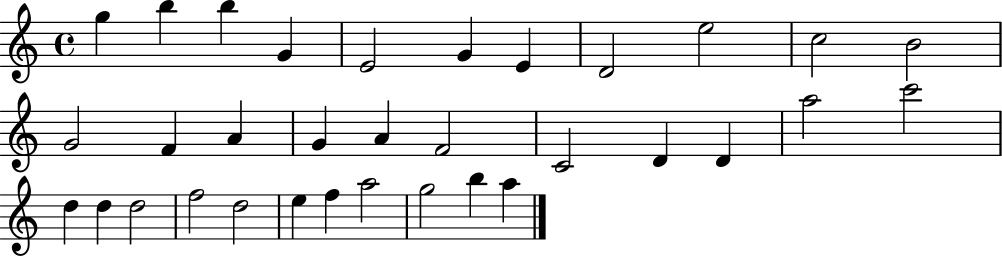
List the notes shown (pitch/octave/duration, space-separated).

G5/q B5/q B5/q G4/q E4/h G4/q E4/q D4/h E5/h C5/h B4/h G4/h F4/q A4/q G4/q A4/q F4/h C4/h D4/q D4/q A5/h C6/h D5/q D5/q D5/h F5/h D5/h E5/q F5/q A5/h G5/h B5/q A5/q